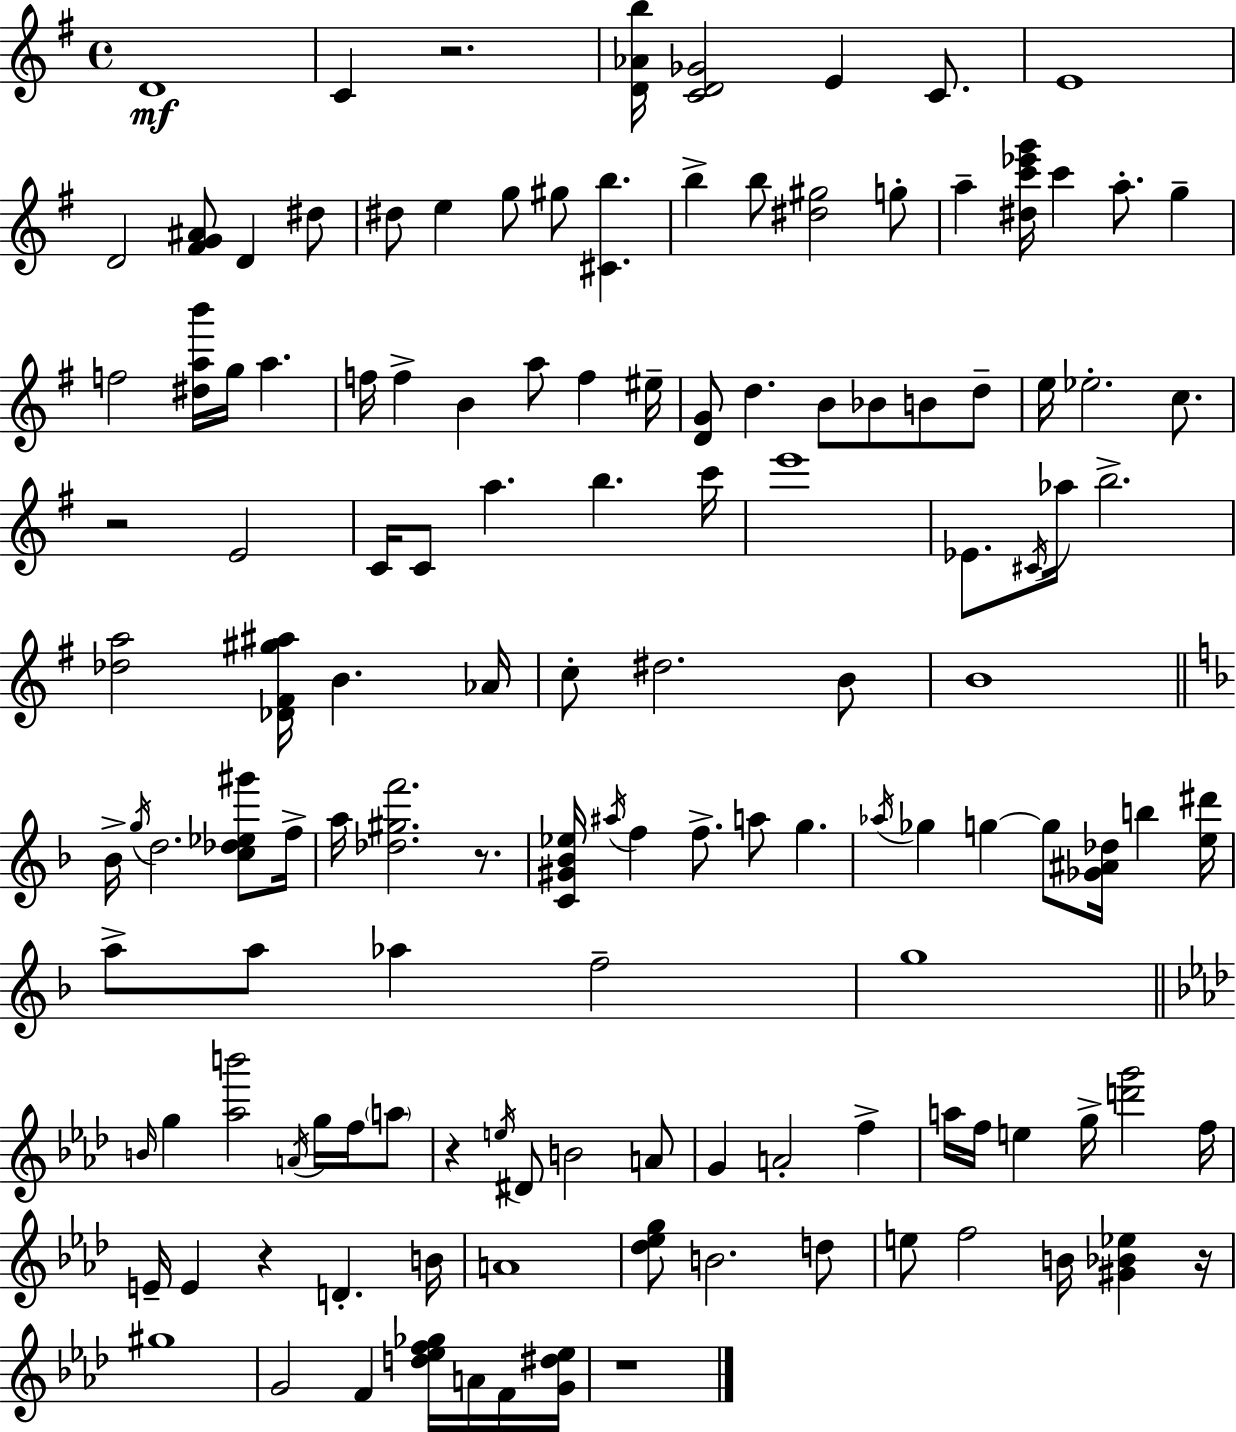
{
  \clef treble
  \time 4/4
  \defaultTimeSignature
  \key g \major
  d'1\mf | c'4 r2. | <d' aes' b''>16 <c' d' ges'>2 e'4 c'8. | e'1 | \break d'2 <fis' g' ais'>8 d'4 dis''8 | dis''8 e''4 g''8 gis''8 <cis' b''>4. | b''4-> b''8 <dis'' gis''>2 g''8-. | a''4-- <dis'' c''' ees''' g'''>16 c'''4 a''8.-. g''4-- | \break f''2 <dis'' a'' b'''>16 g''16 a''4. | f''16 f''4-> b'4 a''8 f''4 eis''16-- | <d' g'>8 d''4. b'8 bes'8 b'8 d''8-- | e''16 ees''2.-. c''8. | \break r2 e'2 | c'16 c'8 a''4. b''4. c'''16 | e'''1 | ees'8. \acciaccatura { cis'16 } aes''16 b''2.-> | \break <des'' a''>2 <des' fis' gis'' ais''>16 b'4. aes'16 | c''8-. dis''2. b'8 | b'1 | \bar "||" \break \key f \major bes'16-> \acciaccatura { g''16 } d''2. <c'' des'' ees'' gis'''>8 f''16-> | a''16 <des'' gis'' f'''>2. r8. | <c' gis' bes' ees''>16 \acciaccatura { ais''16 } f''4 f''8.-> a''8 g''4. | \acciaccatura { aes''16 } ges''4 g''4~ g''8 <ges' ais' des''>16 b''4 <e'' dis'''>16 | \break a''8-> a''8 aes''4 f''2-- | g''1 | \bar "||" \break \key aes \major \grace { b'16 } g''4 <aes'' b'''>2 \acciaccatura { a'16 } g''16 f''16 \parenthesize a''8 | r4 \acciaccatura { e''16 } dis'8 b'2 a'8 | g'4 a'2-. f''4-> | a''16 f''16 e''4 g''16-> <d''' g'''>2 f''16 | \break e'16-- e'4 r4 d'4.-. b'16 | a'1 | <des'' ees'' g''>8 b'2. d''8 | e''8 f''2 b'16 <gis' bes' ees''>4 r16 | \break gis''1 | g'2 f'4 <d'' ees'' f'' ges''>16 a'16 f'16 <g' dis'' ees''>16 | r1 | \bar "|."
}